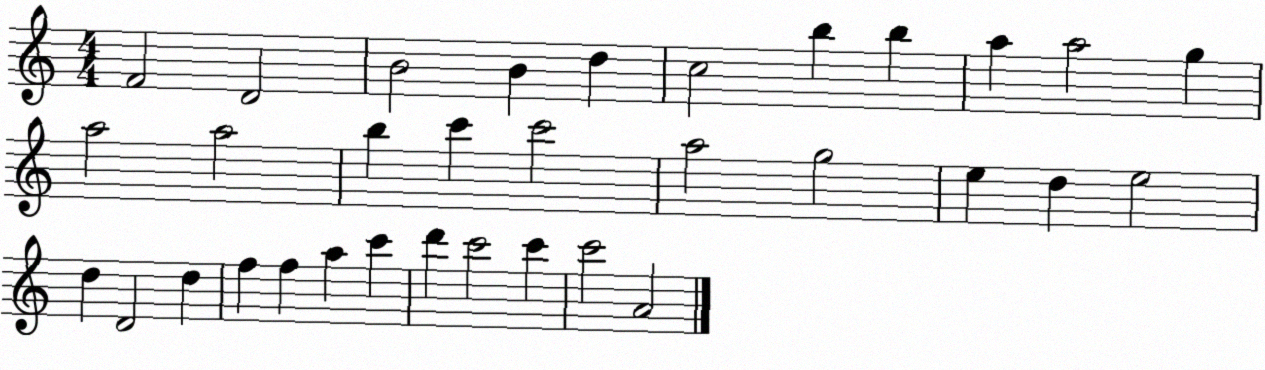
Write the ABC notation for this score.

X:1
T:
M:4/4
L:1/8
K:C
F4 D4 | B4 B2 d2 | c4 b2 b2 | a2 a4 g2 |
a4 a4 | b2 c'2 c'4 | a4 g4 | e2 d2 e4 |
d2 D4 d2 | f2 f2 a2 c'2 | d'2 c'4 c'2 | c'4 A4 |]